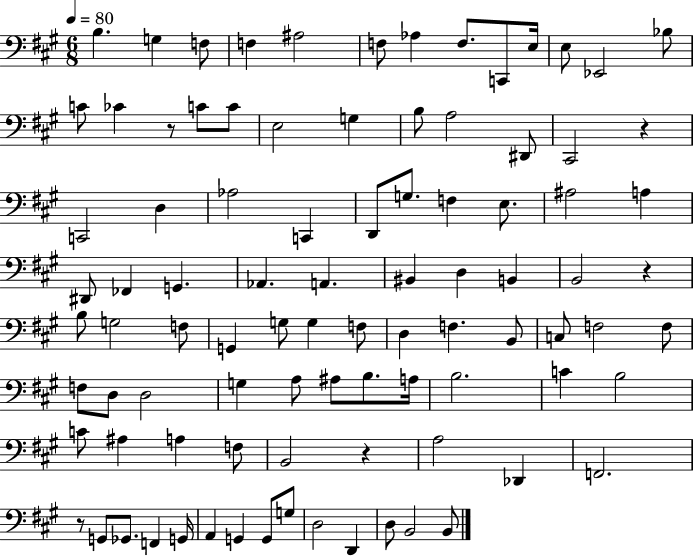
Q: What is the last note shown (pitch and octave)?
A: B2